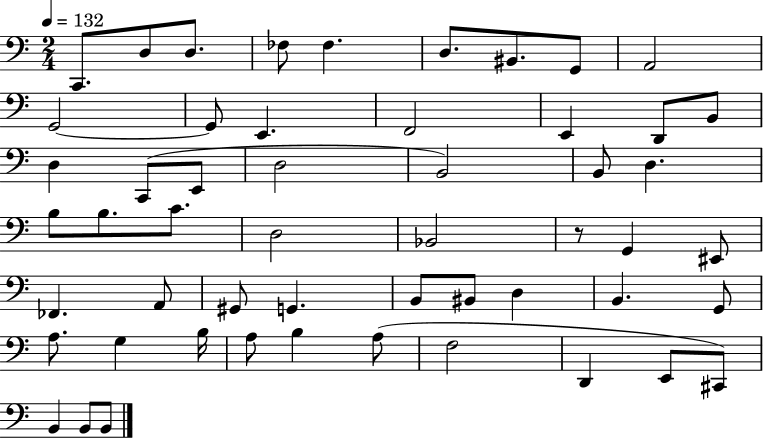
C2/e. D3/e D3/e. Fb3/e Fb3/q. D3/e. B#2/e. G2/e A2/h G2/h G2/e E2/q. F2/h E2/q D2/e B2/e D3/q C2/e E2/e D3/h B2/h B2/e D3/q. B3/e B3/e. C4/e. D3/h Bb2/h R/e G2/q E#2/e Fb2/q. A2/e G#2/e G2/q. B2/e B#2/e D3/q B2/q. G2/e A3/e. G3/q B3/s A3/e B3/q A3/e F3/h D2/q E2/e C#2/e B2/q B2/e B2/e